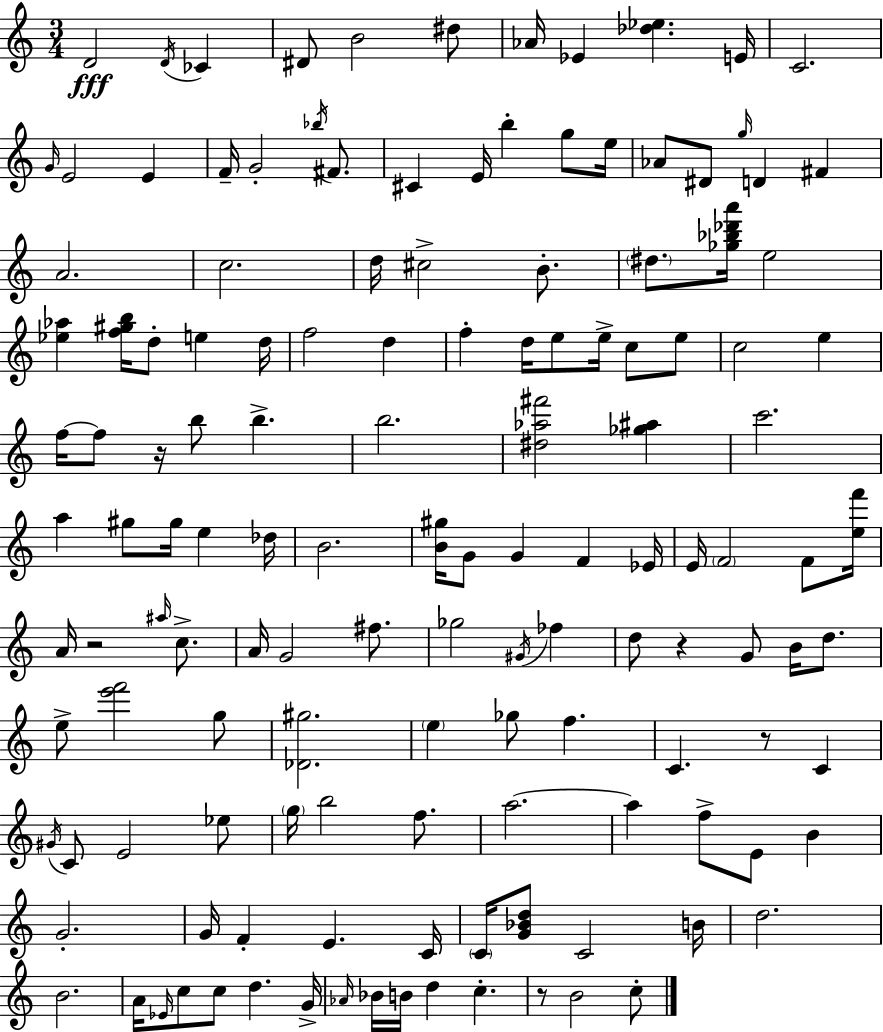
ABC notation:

X:1
T:
M:3/4
L:1/8
K:C
!fff!D4 {/D/2} _C2 | ^D B4 ^d | _A/2 _E2 [_d_e]3 =E/2 | C6 |
{G/2} E4 E2 | !tenuto!F/2 .G4 {/_b/2} ^F3/2 | ^C2 E/2 .b2 g e/2 | _A ^D {g/2} =D2 ^F2 |
A6 | c6 | d/2 !accent!^c4 .B3/2 | ^d3/2 [_g_b_d'a']/2 e4 |
[_e_a]2 [f^gb]/2 .d =e2 d/2 | f4 d2 | .f2 d/2 e !accent!e/2 c e | c4 e2 |
f/2- f z/2 b !accent!b3 | b6 | [^d_a^f']4 [_g^a]2 | c'6 |
a2 ^g ^g/2 e2 _d/2 | B6 | [B^g]/2 =G =G2 F2 _E/2 | E/2 F4 F [ef']/2 |
A/2 z4 {^a/2} !accent!c3/2 | A/2 G4 ^f3/2 | _g4 {/^G/2} _f2 | d z2 G B/2 d3/2 |
!accent!e [e'f']4 g | [_D^g]6 | e2 _g f3 | C3 z C2 |
{/^G/2} C E4 _e | g/2 b4 f3/2 | a6- | a2 !accent!f E B2 |
.G6 | G/2 .F2 E3 C/2 | C/2 [G_Bd] C4 =B/2 | d6 |
B6 | A/2 {_E/2} c c d3 !accent!G/2 | {_A/2} _B/2 =B/2 d2 .c3 | z B4 .c |]